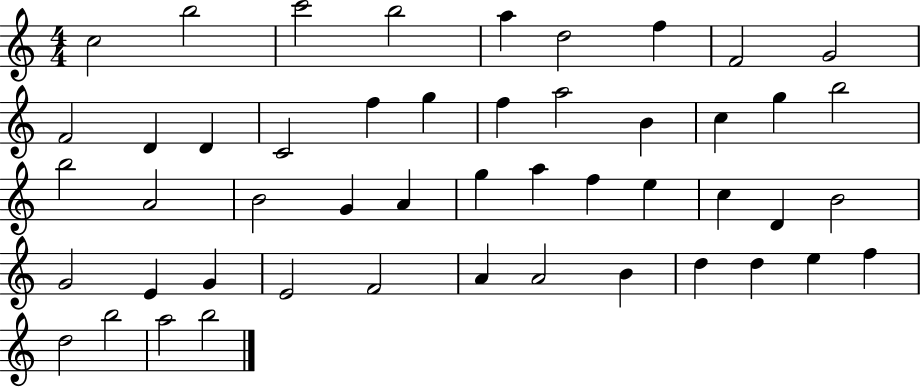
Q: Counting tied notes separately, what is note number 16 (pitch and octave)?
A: F5